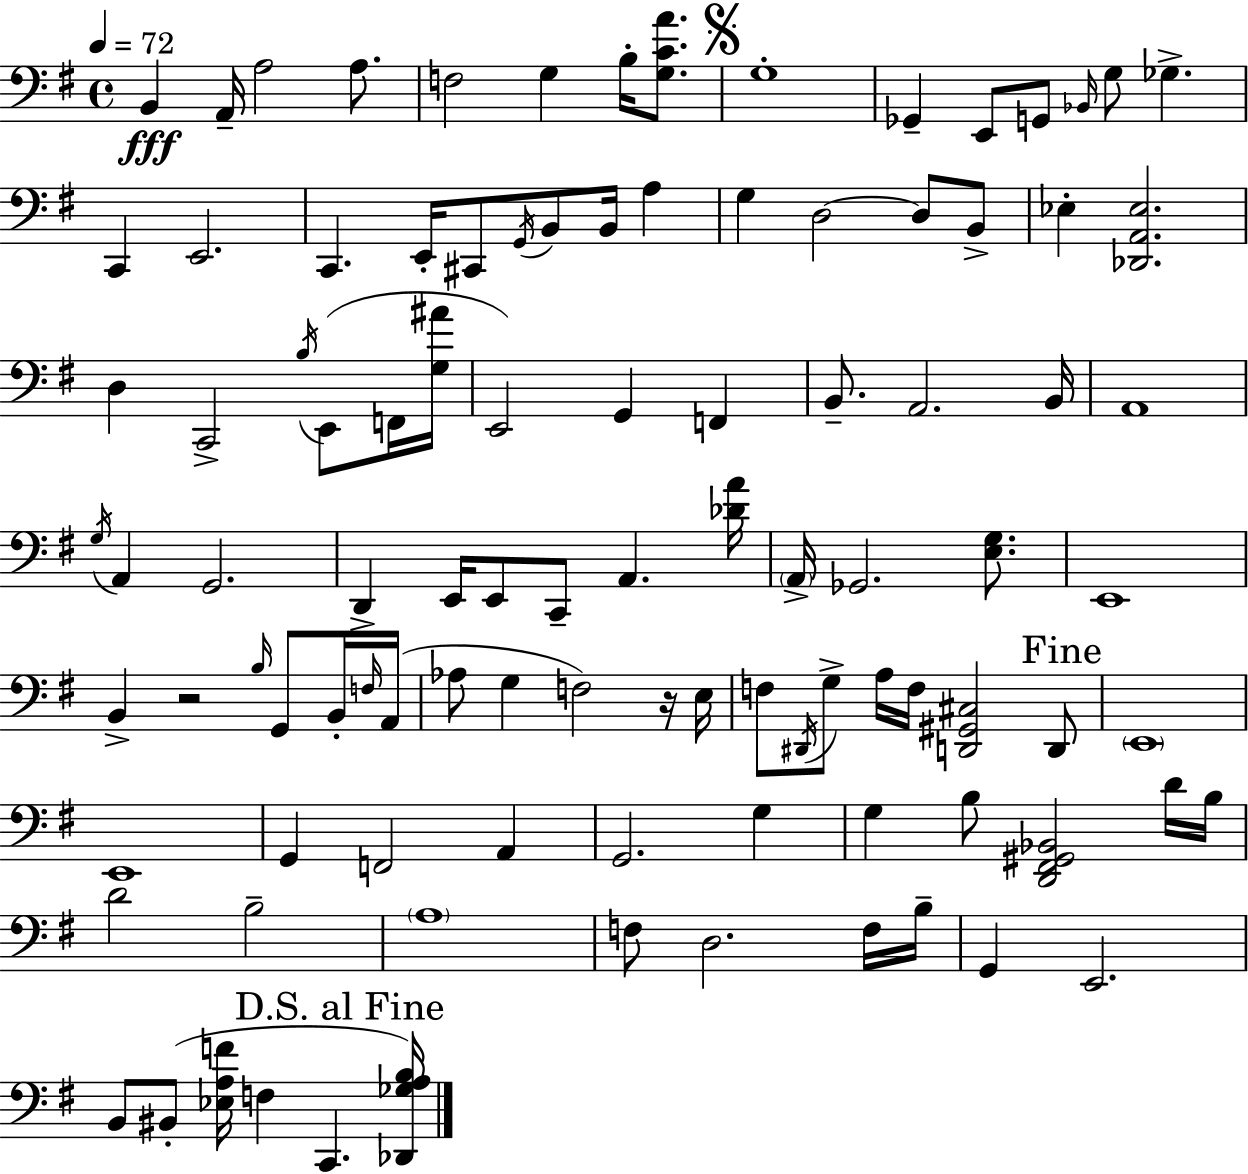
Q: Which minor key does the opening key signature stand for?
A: E minor